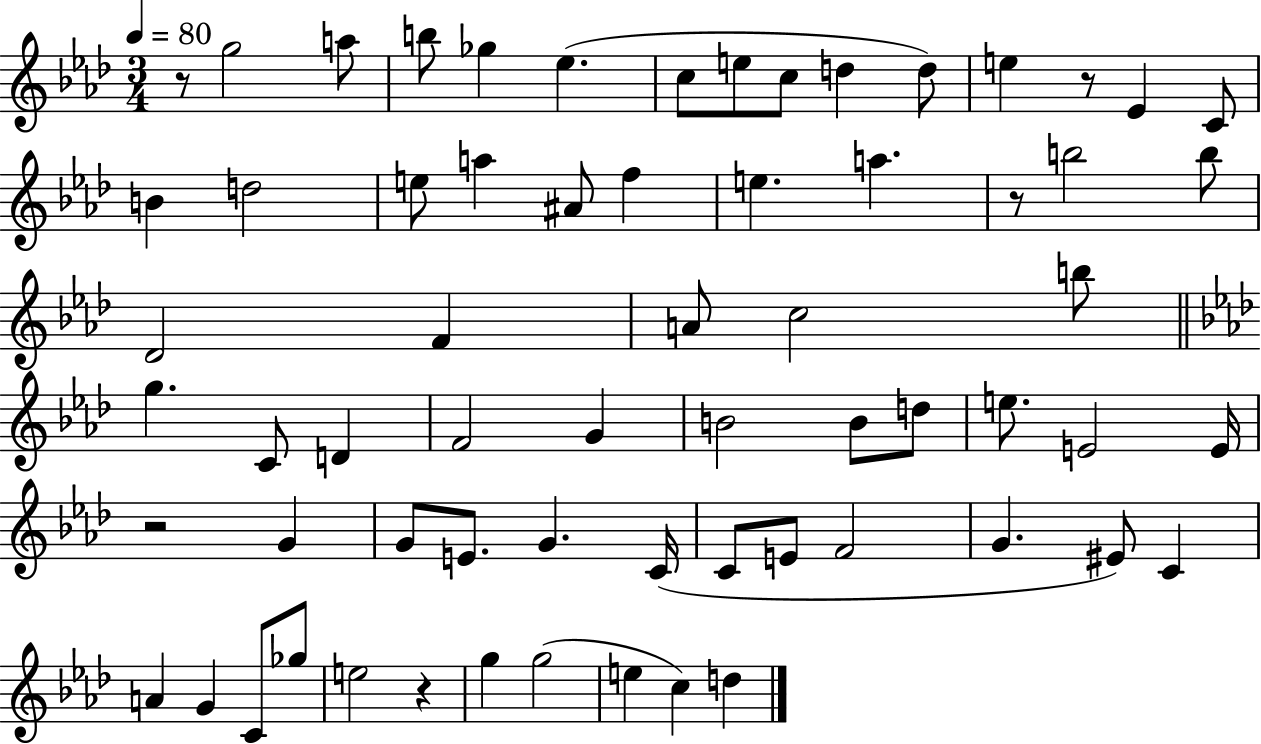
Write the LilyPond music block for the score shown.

{
  \clef treble
  \numericTimeSignature
  \time 3/4
  \key aes \major
  \tempo 4 = 80
  r8 g''2 a''8 | b''8 ges''4 ees''4.( | c''8 e''8 c''8 d''4 d''8) | e''4 r8 ees'4 c'8 | \break b'4 d''2 | e''8 a''4 ais'8 f''4 | e''4. a''4. | r8 b''2 b''8 | \break des'2 f'4 | a'8 c''2 b''8 | \bar "||" \break \key aes \major g''4. c'8 d'4 | f'2 g'4 | b'2 b'8 d''8 | e''8. e'2 e'16 | \break r2 g'4 | g'8 e'8. g'4. c'16( | c'8 e'8 f'2 | g'4. eis'8) c'4 | \break a'4 g'4 c'8 ges''8 | e''2 r4 | g''4 g''2( | e''4 c''4) d''4 | \break \bar "|."
}